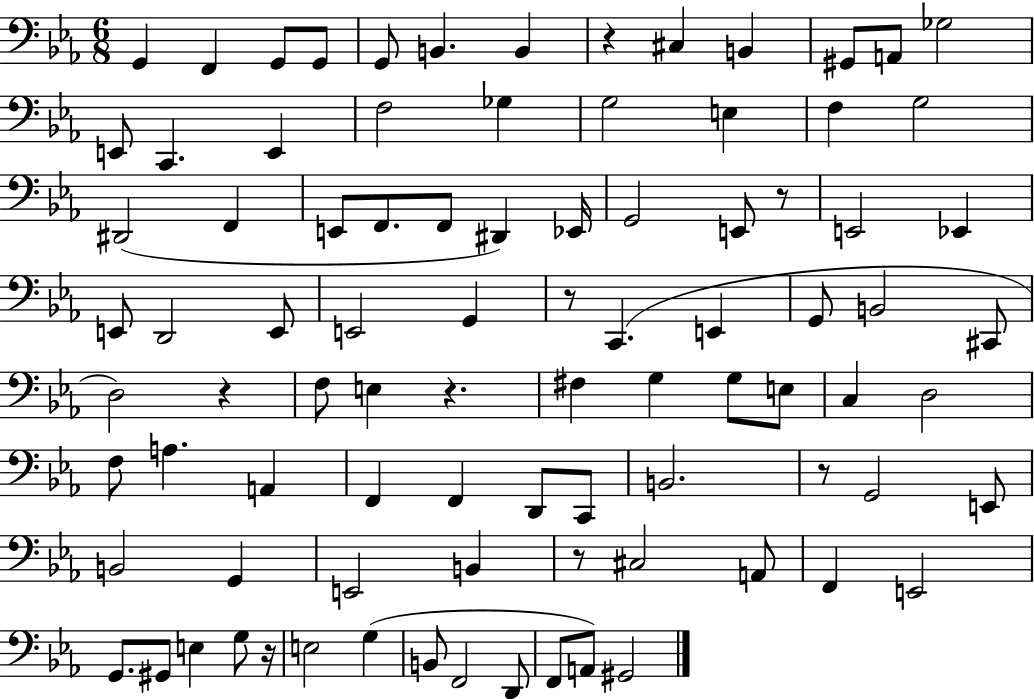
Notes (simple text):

G2/q F2/q G2/e G2/e G2/e B2/q. B2/q R/q C#3/q B2/q G#2/e A2/e Gb3/h E2/e C2/q. E2/q F3/h Gb3/q G3/h E3/q F3/q G3/h D#2/h F2/q E2/e F2/e. F2/e D#2/q Eb2/s G2/h E2/e R/e E2/h Eb2/q E2/e D2/h E2/e E2/h G2/q R/e C2/q. E2/q G2/e B2/h C#2/e D3/h R/q F3/e E3/q R/q. F#3/q G3/q G3/e E3/e C3/q D3/h F3/e A3/q. A2/q F2/q F2/q D2/e C2/e B2/h. R/e G2/h E2/e B2/h G2/q E2/h B2/q R/e C#3/h A2/e F2/q E2/h G2/e. G#2/e E3/q G3/e R/s E3/h G3/q B2/e F2/h D2/e F2/e A2/e G#2/h